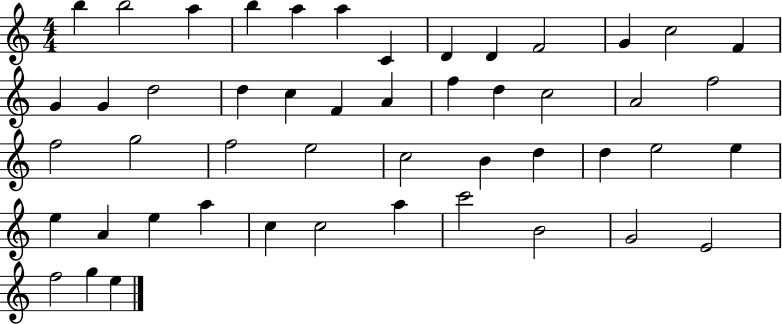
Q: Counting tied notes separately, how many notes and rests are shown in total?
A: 49